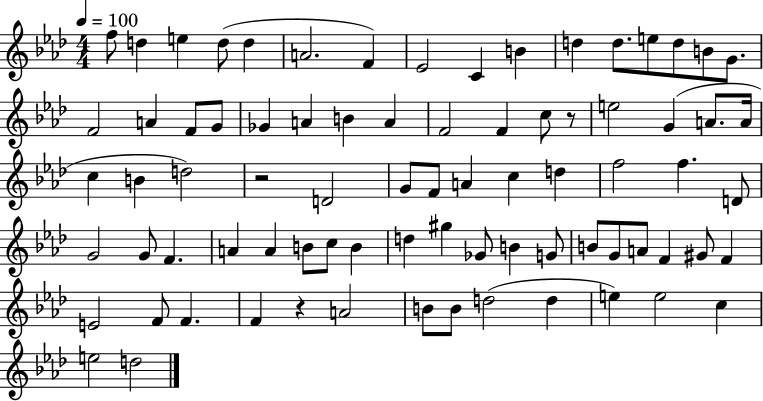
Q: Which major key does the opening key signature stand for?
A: Ab major